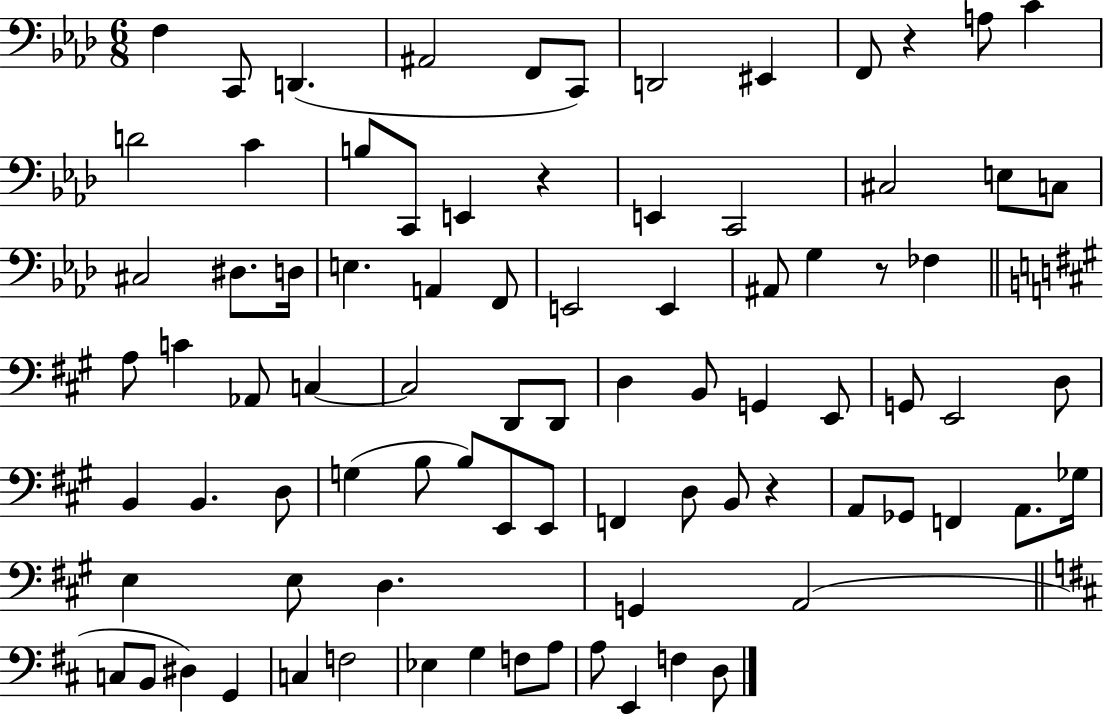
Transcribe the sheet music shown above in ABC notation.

X:1
T:
M:6/8
L:1/8
K:Ab clef=bass
F,2 C,, (=D,,3 | ^A,,4 F,, C,,) | =D,,4 ^E,,2 | F,, z2 =A, C2 |
=D4 C2 | =B, C,, =E,,2 z2 | =E,,2 C,,4 | ^C,4 =E, =C, |
^C,4 ^D,3/2 =D,/2 | =E,3 =A,,2 F,, | =E,,4 =E,,2 | ^A,, G,2 z _F,2 ||
K:A clef=bass
A, =C2 _A,, =C,2- | =C,4 D,, D,, | D,2 B,, =G,,2 E,, | =G,, E,,4 D, |
B,,2 B,,3 D, | (=G,2 B, B,) E,, E,, | =F,,2 D, B,, z2 | A,, _G,, =F,,2 A,,3/2 _G,/2 |
E,2 E, D,3 | =G,,2 (A,,4 ||
K:D clef=bass
=C, B,, ^D,2) G,,2 | =C,2 =F,4 | _E,2 G,2 =F, A, | A, E,,2 =F,2 D, |]